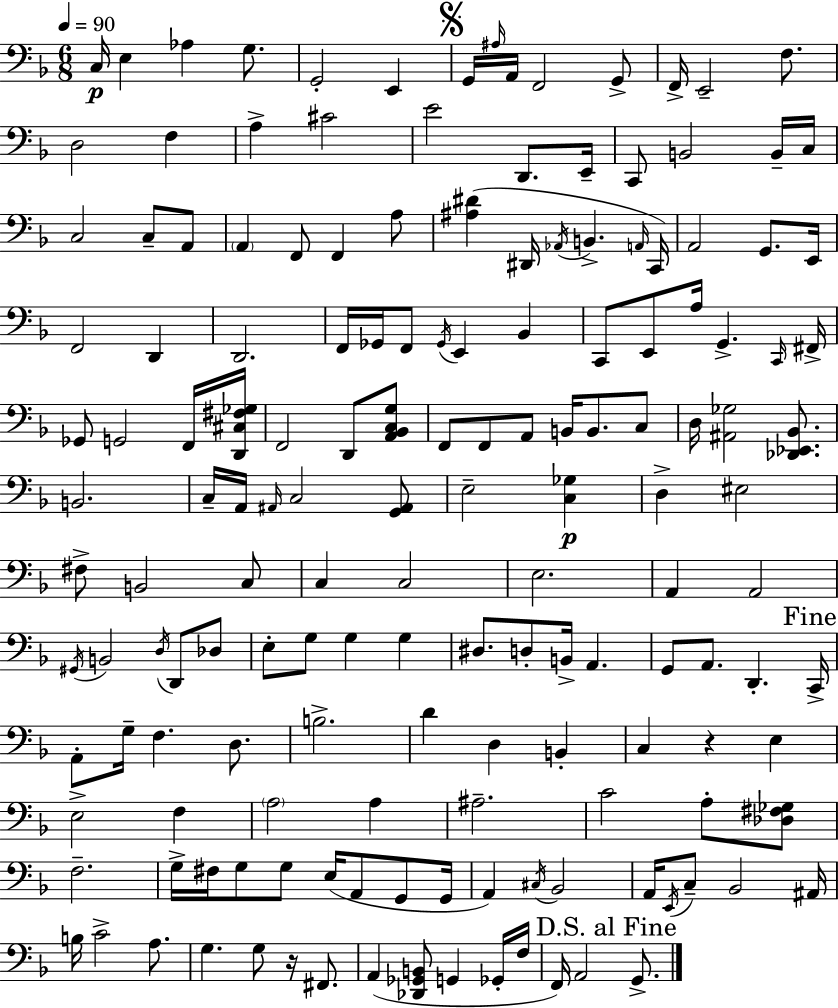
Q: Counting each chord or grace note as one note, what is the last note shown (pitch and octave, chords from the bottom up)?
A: G2